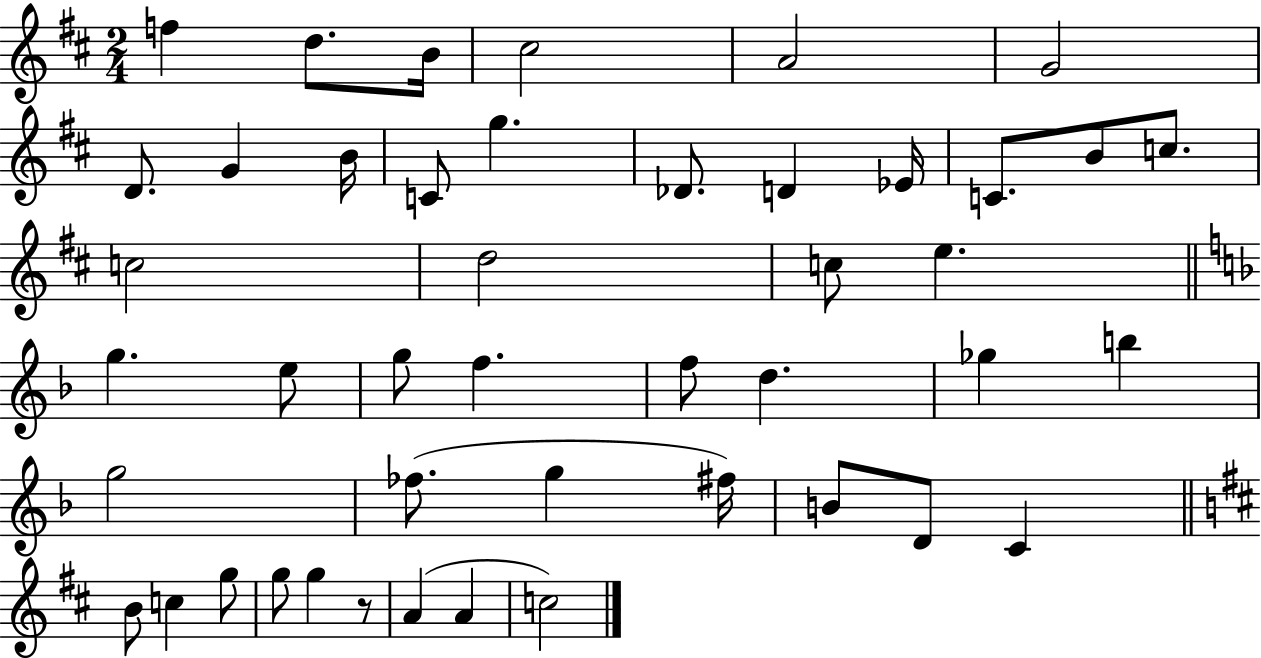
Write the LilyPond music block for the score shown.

{
  \clef treble
  \numericTimeSignature
  \time 2/4
  \key d \major
  f''4 d''8. b'16 | cis''2 | a'2 | g'2 | \break d'8. g'4 b'16 | c'8 g''4. | des'8. d'4 ees'16 | c'8. b'8 c''8. | \break c''2 | d''2 | c''8 e''4. | \bar "||" \break \key d \minor g''4. e''8 | g''8 f''4. | f''8 d''4. | ges''4 b''4 | \break g''2 | fes''8.( g''4 fis''16) | b'8 d'8 c'4 | \bar "||" \break \key d \major b'8 c''4 g''8 | g''8 g''4 r8 | a'4( a'4 | c''2) | \break \bar "|."
}